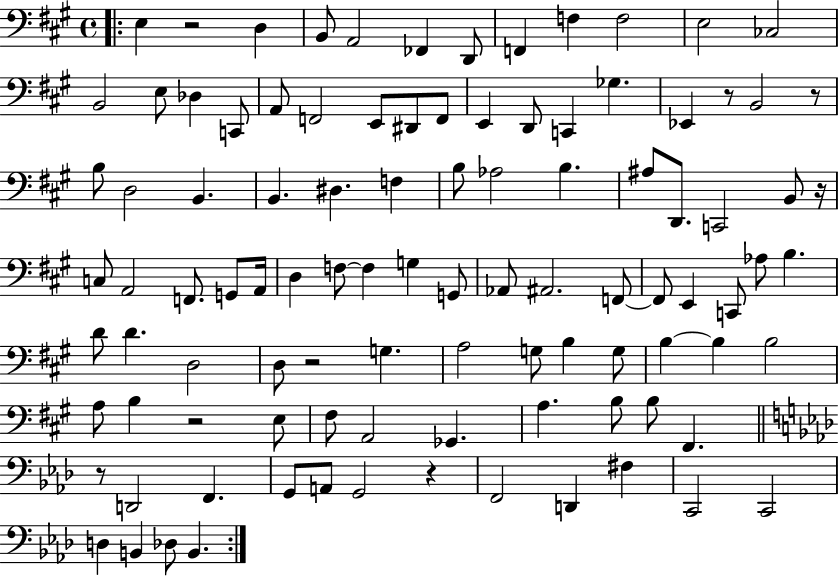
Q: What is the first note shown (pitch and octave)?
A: E3